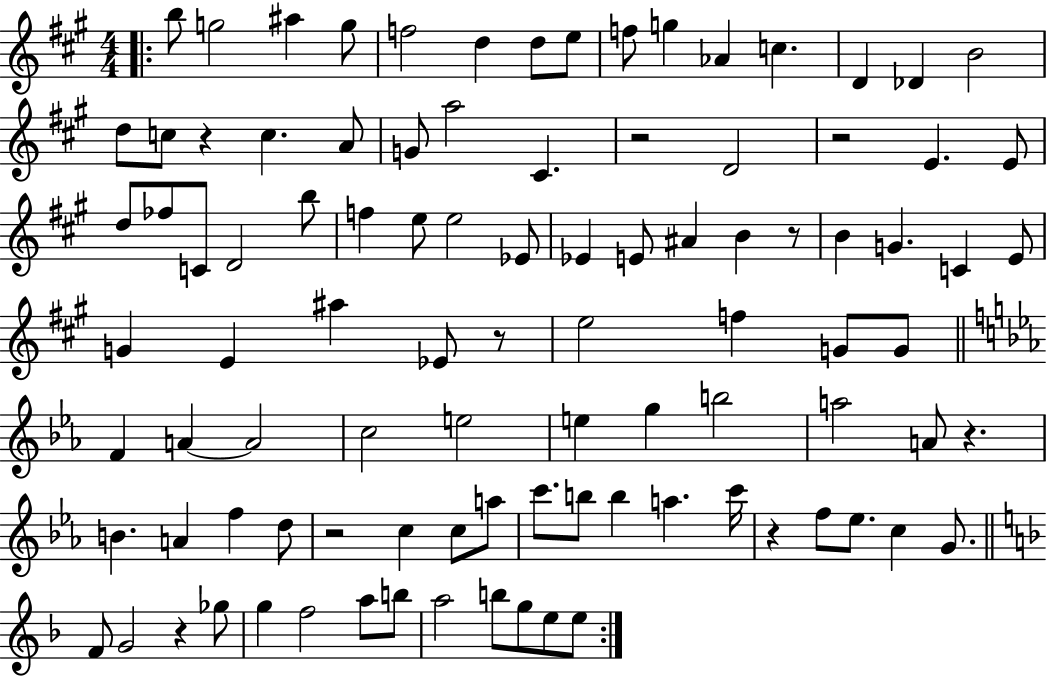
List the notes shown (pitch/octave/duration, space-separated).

B5/e G5/h A#5/q G5/e F5/h D5/q D5/e E5/e F5/e G5/q Ab4/q C5/q. D4/q Db4/q B4/h D5/e C5/e R/q C5/q. A4/e G4/e A5/h C#4/q. R/h D4/h R/h E4/q. E4/e D5/e Fb5/e C4/e D4/h B5/e F5/q E5/e E5/h Eb4/e Eb4/q E4/e A#4/q B4/q R/e B4/q G4/q. C4/q E4/e G4/q E4/q A#5/q Eb4/e R/e E5/h F5/q G4/e G4/e F4/q A4/q A4/h C5/h E5/h E5/q G5/q B5/h A5/h A4/e R/q. B4/q. A4/q F5/q D5/e R/h C5/q C5/e A5/e C6/e. B5/e B5/q A5/q. C6/s R/q F5/e Eb5/e. C5/q G4/e. F4/e G4/h R/q Gb5/e G5/q F5/h A5/e B5/e A5/h B5/e G5/e E5/e E5/e